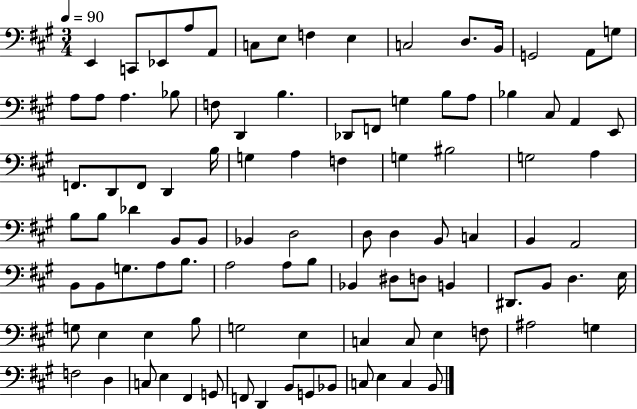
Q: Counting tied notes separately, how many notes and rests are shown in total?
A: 99